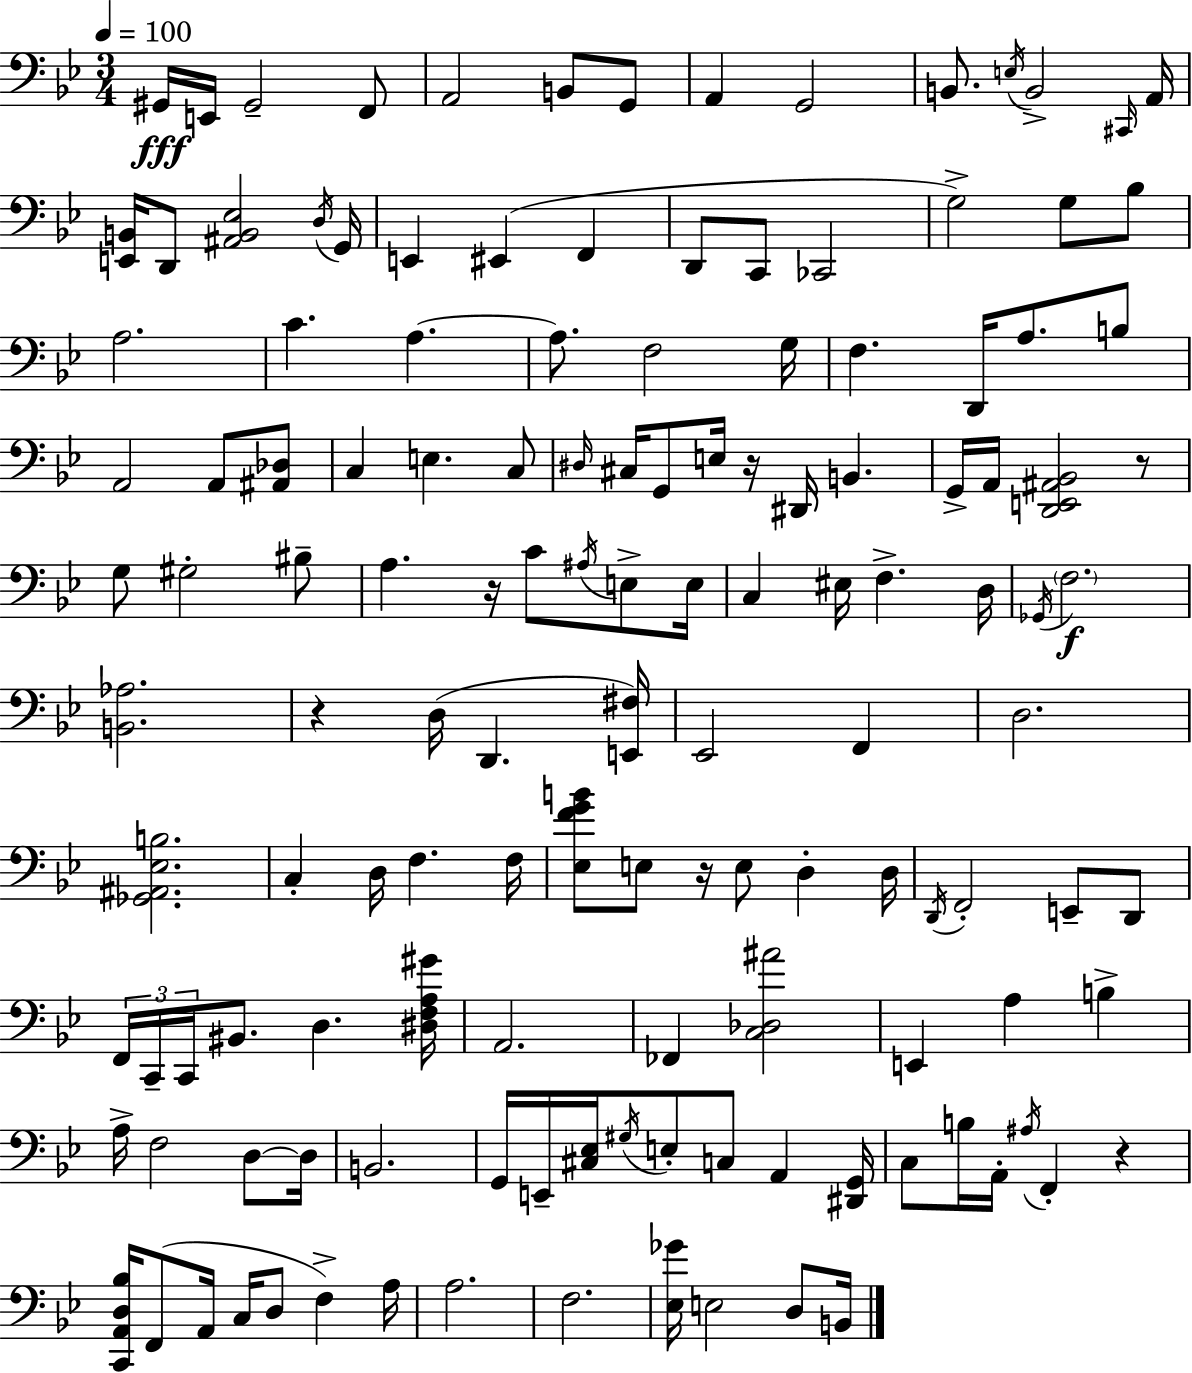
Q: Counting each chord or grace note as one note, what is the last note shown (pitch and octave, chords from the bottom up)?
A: B2